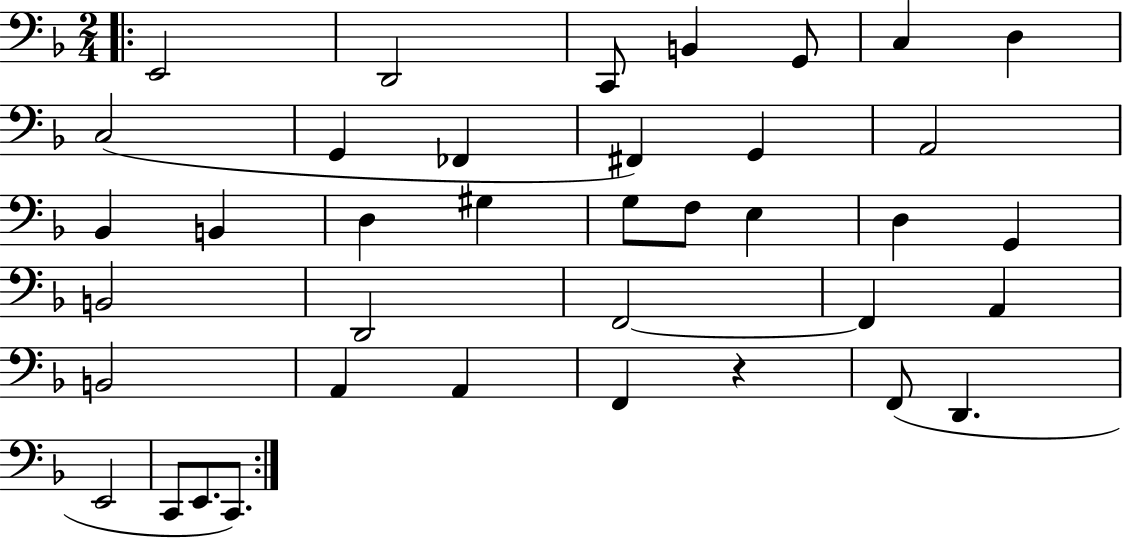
X:1
T:
M:2/4
L:1/8
K:F clef=bass
|: E,,4 | D,,4 | C,, =B,,2 G,, | C,2 D,2 |
(C,4 | G,,2 _F,,2 | ^F,,2) G,,2 | A,,4 |
B,,2 =B,,2 | D,2 ^G,2 | G, F, E,2 | D,2 G,,2 |
=B,,4 | D,,4 | F,,4- | F,,2 A,,2 |
=B,,4 | A,,2 A,,2 | F,,2 z2 | (F,, D,,3 |
E,,4 | C,, E,,3/2 C,,3/2) :|